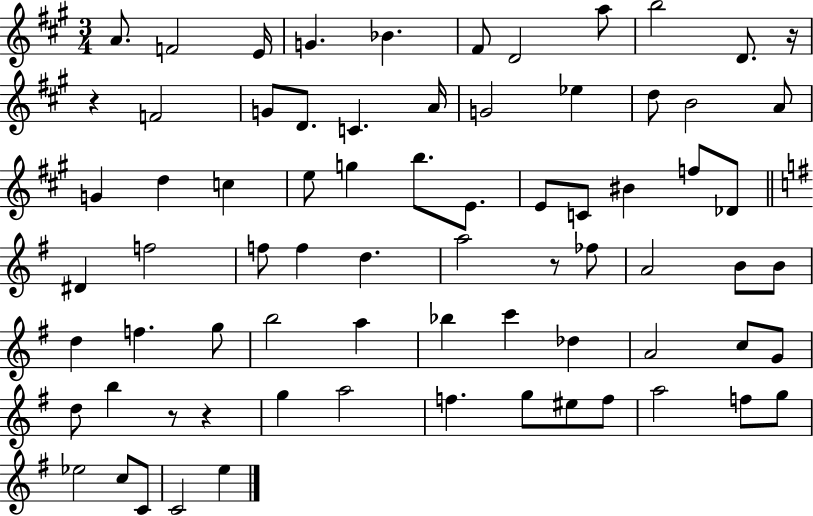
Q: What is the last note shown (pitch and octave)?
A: E5